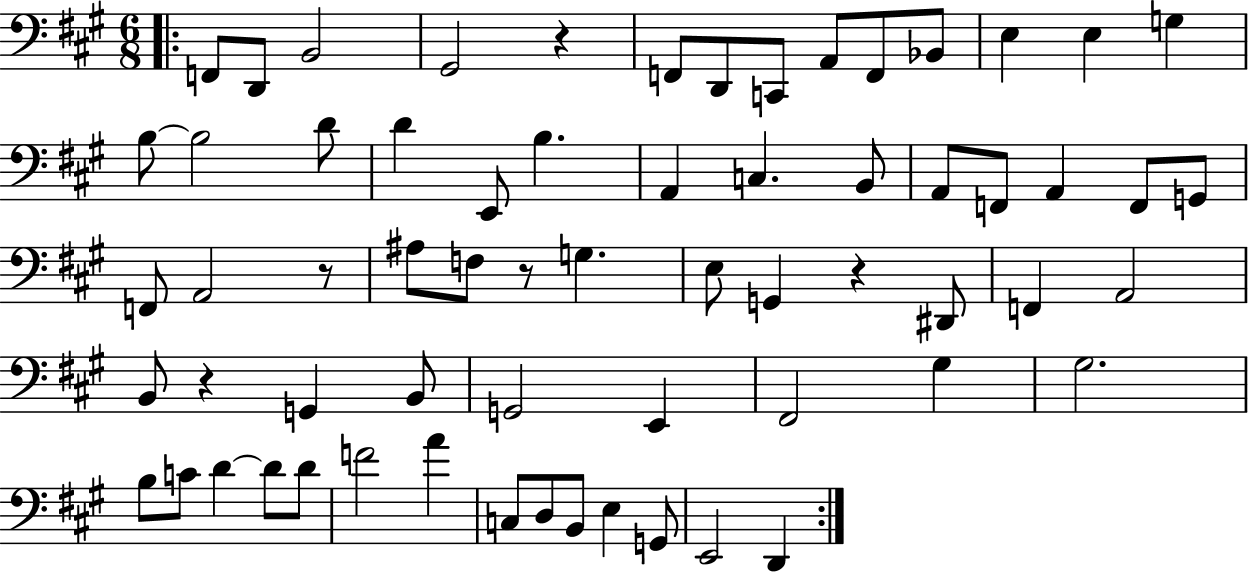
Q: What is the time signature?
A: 6/8